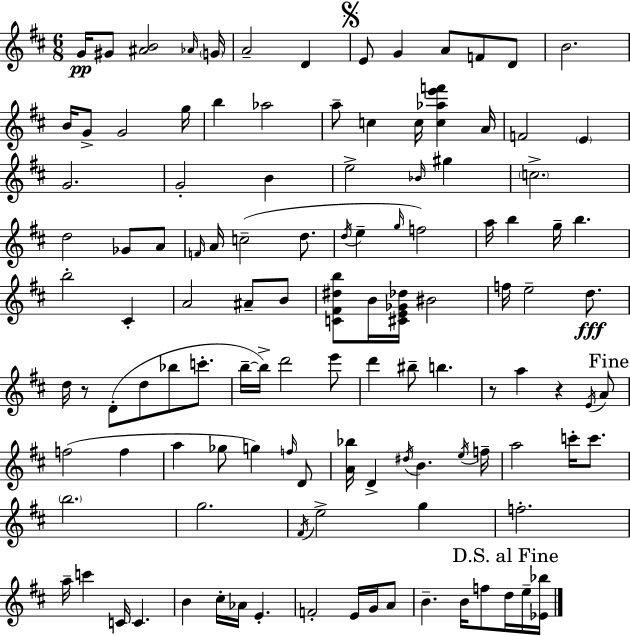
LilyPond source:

{
  \clef treble
  \numericTimeSignature
  \time 6/8
  \key d \major
  g'16\pp gis'8 <ais' b'>2 \grace { aes'16 } \parenthesize g'16 | a'2-- d'4 | \mark \markup { \musicglyph "scripts.segno" } e'8 g'4 a'8 f'8 d'8 | b'2. | \break b'16 g'8-> g'2 g''16 | b''4 aes''2 | a''8-- c''4 c''16 <c'' aes'' e''' f'''>4 a'16 | f'2 \parenthesize e'4 | \break g'2. | g'2-. b'4 | e''2-> \grace { bes'16 } gis''4 | \parenthesize c''2.-> | \break d''2 ges'8 a'8 | \grace { f'16 } a'16 c''2--( d''8. | \acciaccatura { d''16 } e''4-- \grace { g''16 }) f''2 | a''16 b''4 g''16-- b''4. | \break b''2-. cis'4-. | a'2 ais'8-- b'8 | <c' fis' dis'' b''>8 b'16 <cis' e' ges' des''>16 bis'2 | f''16 e''2-- d''8.\fff | \break d''16 r8 d'8-.( d''8 bes''8 c'''8.-. | b''16--~ b''16->) d'''2 e'''8 | d'''4 bis''8-- b''4. | r8 a''4 r4 \acciaccatura { e'16 } a'8 | \break \once \override Score.RehearsalMark.break-visibility = #begin-of-line-invisible \once \override Score.RehearsalMark.self-alignment-X = #RIGHT \mark "Fine" f''2( f''4 | a''4 ges''8 g''4) \grace { f''16 } d'8 | <a' bes''>16 d'4-> \acciaccatura { dis''16 } b'4. \acciaccatura { e''16 } f''16-- | a''2 c'''16-. c'''8. | \break \parenthesize b''2. | g''2. | \acciaccatura { fis'16 } e''2-> g''4 | f''2.-. | \break a''16-- c'''4 c'16 c'4. | b'4 cis''16-. aes'16 e'4.-. | f'2-. e'16 g'16 a'8 | b'4.-- b'16 f''8 d''16 e''16-- <ees' bes''>16 | \break \once \override Score.RehearsalMark.break-visibility = #begin-of-line-invisible \once \override Score.RehearsalMark.self-alignment-X = #RIGHT \mark "D.S. al Fine" \bar "|."
}